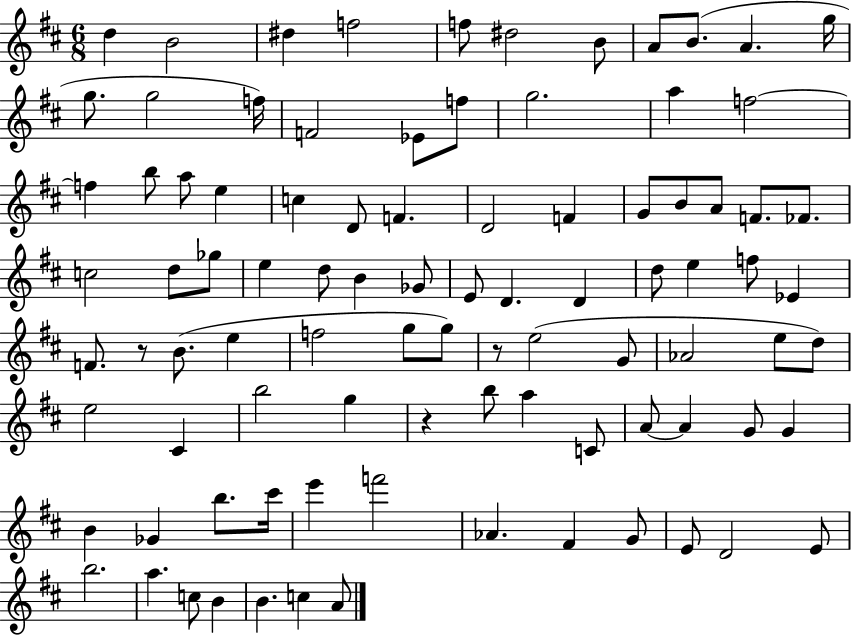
X:1
T:
M:6/8
L:1/8
K:D
d2 B4 | ^d2 =f4 | =f ^d4 B | A (B3/2 A3 g/2 |
g3/2 g4 =f/2) | =F4 _E =f | g6 | a2 =f4- |
=f2 b a e2 | =c2 D =F3 | D4 =F2 | G B A =F3/2 _F3/2 |
=c4 d _g | e2 d B2 _G | E D3 D2 | d e2 =f _E2 |
=F3/2 z (B3/2 e2 | =f4 g g) | z (e4 G | _A4 e d) |
e4 C2 | b4 g2 | z2 b a2 =C | A- A2 G G2 |
B2 _G2 b3/2 c'/2 | e'2 =f'4 | _A3 F2 G | E D4 E |
b6 | a3 =c B2 | B3 =c2 A |]